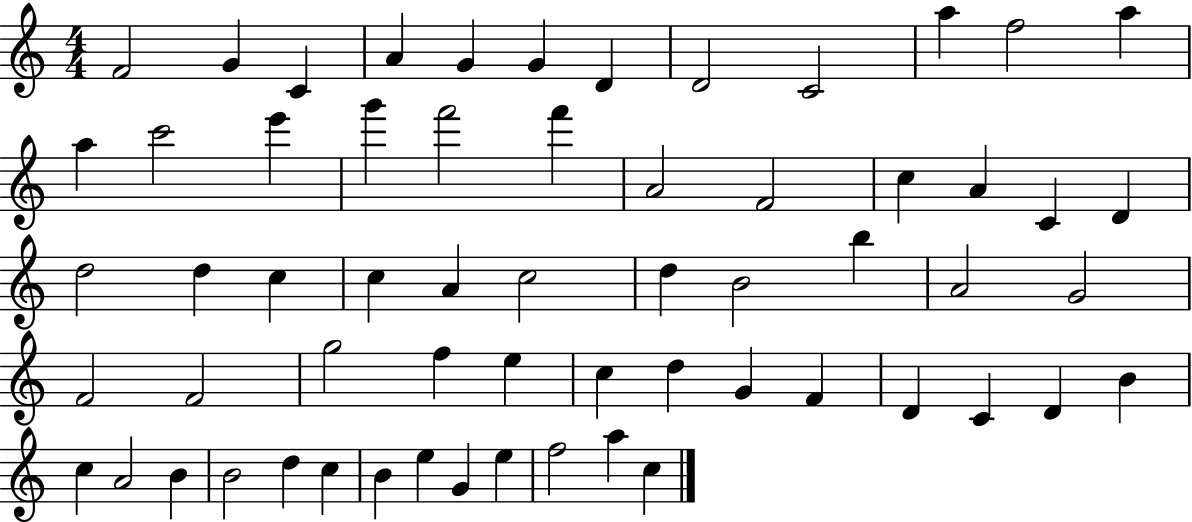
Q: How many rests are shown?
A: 0